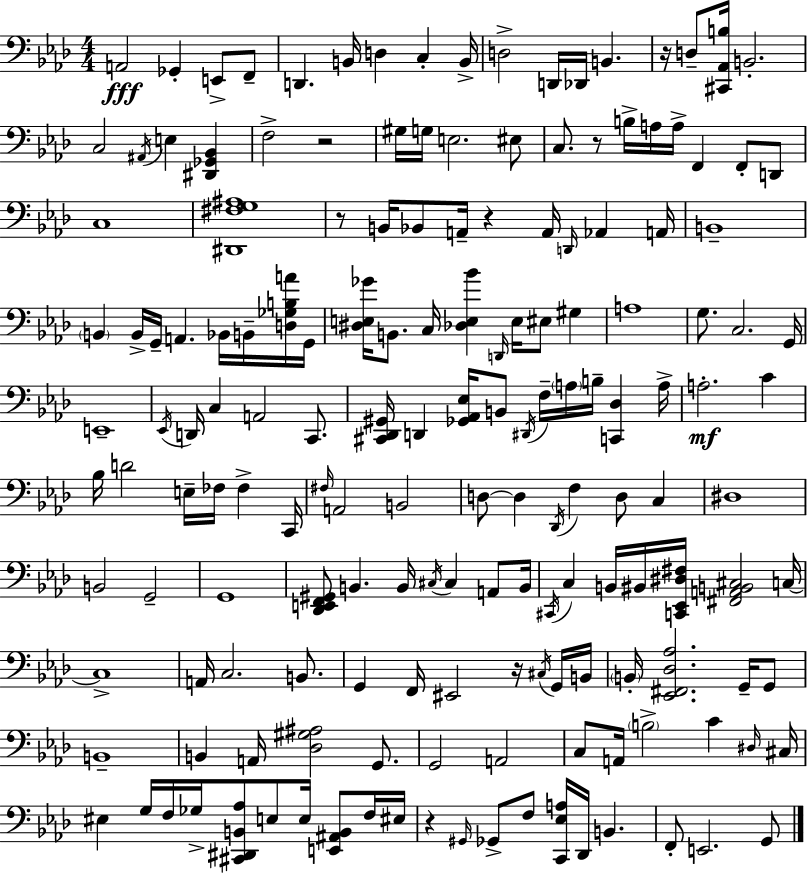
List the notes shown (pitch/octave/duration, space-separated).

A2/h Gb2/q E2/e F2/e D2/q. B2/s D3/q C3/q B2/s D3/h D2/s Db2/s B2/q. R/s D3/e [C#2,Ab2,B3]/s B2/h. C3/h {A#2/s} E3/q [D#2,Gb2,Bb2]/q F3/h R/h G#3/s G3/s E3/h. E#3/e C3/e. R/e B3/s A3/s A3/s F2/q F2/e D2/e C3/w [D#2,F#3,G3,A#3]/w R/e B2/s Bb2/e A2/s R/q A2/s {D2/s} Ab2/q A2/s B2/w B2/q B2/s G2/s A2/q. Bb2/s B2/s [D3,Gb3,B3,A4]/s G2/s [D#3,E3,Gb4]/s B2/e. C3/s [Db3,E3,Bb4]/q {D2/s} E3/s E#3/e G#3/q A3/w G3/e. C3/h. G2/s E2/w {Eb2/s} D2/s C3/q A2/h C2/e. [C#2,Db2,G#2]/s D2/q [Gb2,Ab2,Eb3]/s B2/e {D#2/s} F3/s A3/s B3/s [C2,Db3]/q A3/s A3/h. C4/q Bb3/s D4/h E3/s Fb3/s Fb3/q C2/s {F#3/s} A2/h B2/h D3/e D3/q {Db2/s} F3/q D3/e C3/q D#3/w B2/h G2/h G2/w [Db2,E2,F2,G#2]/e B2/q. B2/s {C#3/s} C#3/q A2/e B2/s {C#2/s} C3/q B2/s B#2/s [C2,Eb2,D#3,F#3]/s [F#2,A2,B2,C#3]/h C3/s C3/w A2/s C3/h. B2/e. G2/q F2/s E#2/h R/s {C#3/s} G2/s B2/s B2/s [Eb2,F#2,Db3,Ab3]/h. G2/s G2/e B2/w B2/q A2/s [Db3,G#3,A#3]/h G2/e. G2/h A2/h C3/e A2/s B3/h C4/q {D#3/s} C#3/s E#3/q G3/s F3/s Gb3/s [C#2,D#2,B2,Ab3]/e E3/e E3/s [E2,A#2,B2]/e F3/s E#3/s R/q {G#2/s} Gb2/e F3/e [C2,Eb3,A3]/s Db2/s B2/q. F2/e E2/h. G2/e